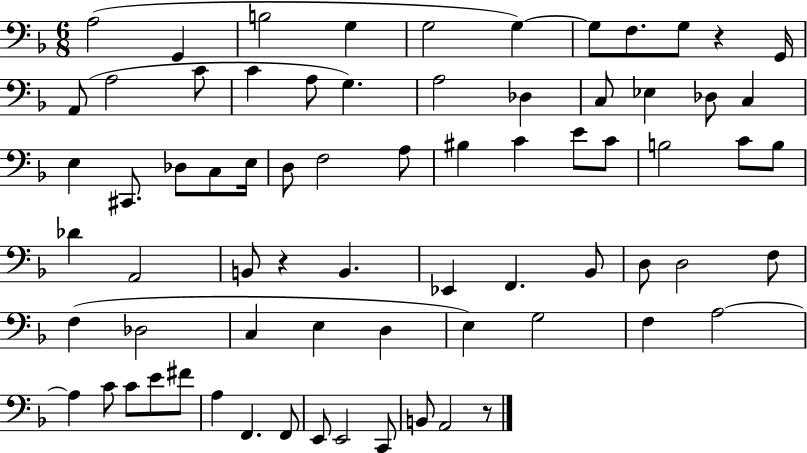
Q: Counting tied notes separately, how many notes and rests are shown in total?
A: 72